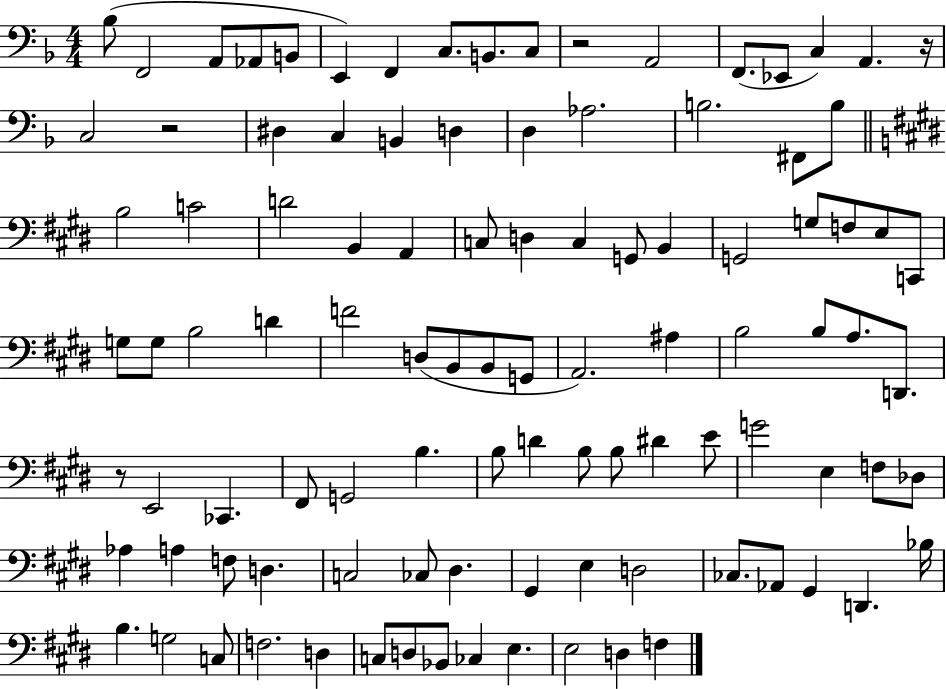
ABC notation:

X:1
T:
M:4/4
L:1/8
K:F clef=bass
(B, F,,4 A,, _A,, =B,, | E,,2) F,,2 C,3/2 =B,,3/2 C, | z4 A,,4 | (F,,3/2 _E,, C,2) A,,3 z/2 |
C,4 z4 | ^D,2 C,2 =B,,2 =D,2 | D,2 _A,6 | =B,6 ^F,, =B, ||
K:E clef=bass
B,4 =C4 | =D4 B,,2 A,,2 | =C, =D,2 =C,2 =G,, B,,2 | =G,,4 =G, =F, E, =C,, |
=G, =G, B,4 =D2 | =F4 (=D, B,, B,, =G,, | A,,6) ^A,2 | B,4 B, A,3/2 =D,,3/2 |
z E,,4 _C,,3 | F,, =G,,4 B,3 | B, =D2 B, B, ^D2 E | =G4 E,2 =F, _D, |
_A,2 =A,2 =F, =D,3 | =C,4 _C, D,3 | G,,2 E,2 =D,4 | _C,3/2 _A,, G,,2 =D,,3 _B,/2 |
B,3 =G,4 =C, | =F,6 =D,2 | =C, =D, _B,, _C,2 E,3 | E,4 =D,2 =F,2 |]